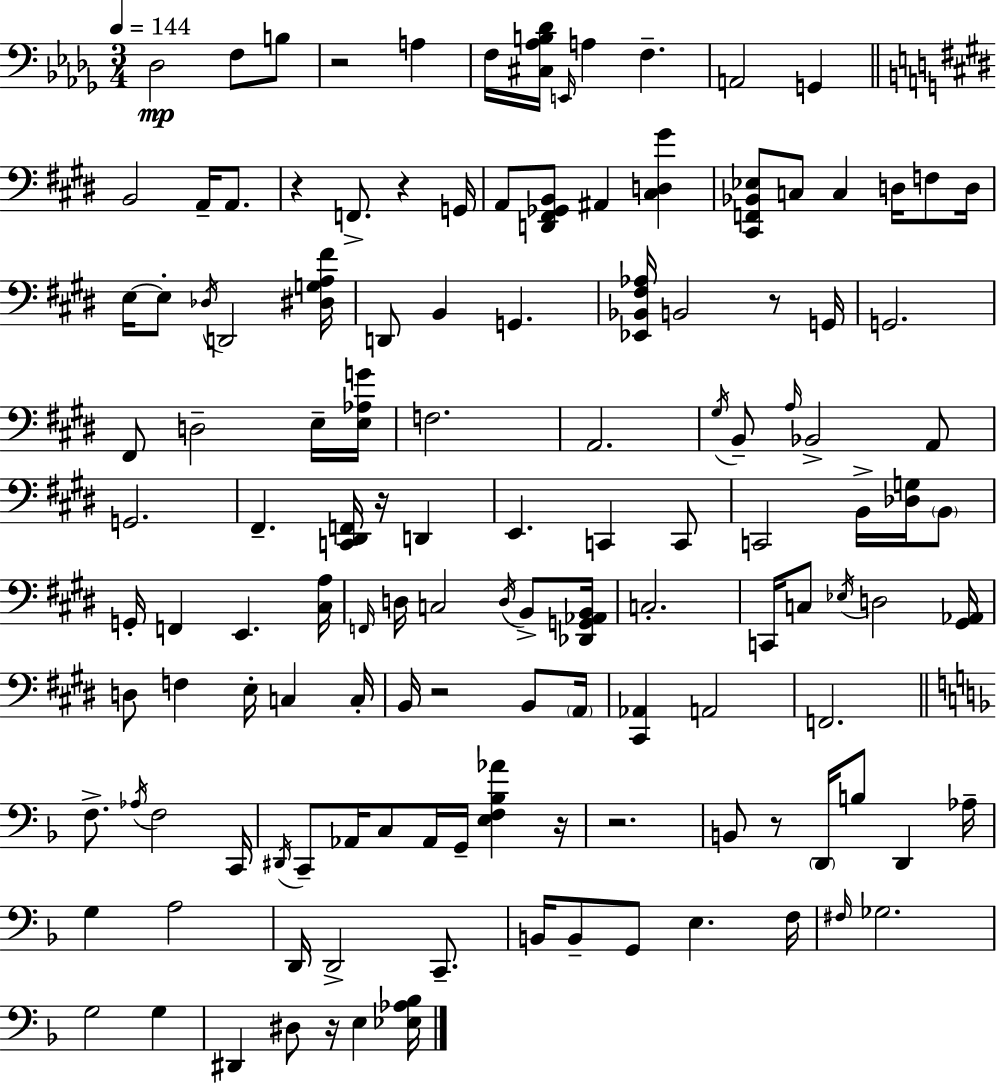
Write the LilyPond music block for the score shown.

{
  \clef bass
  \numericTimeSignature
  \time 3/4
  \key bes \minor
  \tempo 4 = 144
  des2\mp f8 b8 | r2 a4 | f16 <cis aes b des'>16 \grace { e,16 } a4 f4.-- | a,2 g,4 | \break \bar "||" \break \key e \major b,2 a,16-- a,8. | r4 f,8.-> r4 g,16 | a,8 <d, fis, ges, b,>8 ais,4 <cis d gis'>4 | <cis, f, bes, ees>8 c8 c4 d16 f8 d16 | \break e16~ e8-. \acciaccatura { des16 } d,2 <dis g a fis'>16 | d,8 b,4 g,4. | <ees, bes, fis aes>16 b,2 r8 g,16 | g,2. | \break fis,8 d2-- e16-- <e aes g'>16 | f2. | a,2. | \acciaccatura { gis16 } b,8-- \grace { a16 } bes,2-> a,8 | \break g,2. | fis,4.-- <c, dis, f,>16 r16 d,4 | e,4. c,4 c,8 | c,2 b,16-> <des g>16 \parenthesize b,8 | \break g,16-. f,4 e,4. <cis a>16 | \grace { f,16 } d16 c2 \acciaccatura { d16 } b,8-> <des, g, aes, b,>16 | c2.-. | c,16 c8 \acciaccatura { ees16 } d2 <gis, aes,>16 | \break d8 f4 e16-. c4 c16-. | b,16 r2 b,8 \parenthesize a,16 | <cis, aes,>4 a,2 | f,2. | \break \bar "||" \break \key d \minor f8.-> \acciaccatura { aes16 } f2 c,16 | \acciaccatura { dis,16 } c,8-- aes,16 c8 aes,16 g,16-- <e f bes aes'>4 r16 | r2. | b,8 r8 \parenthesize d,16 b8 d,4 aes16-- | \break g4 a2 | d,16 d,2-> c,8.-- | b,16 b,8-- g,8 e4. f16 | \grace { fis16 } ges2. | \break g2 g4 | dis,4 dis8 r16 e4 <ees aes bes>16 | \bar "|."
}